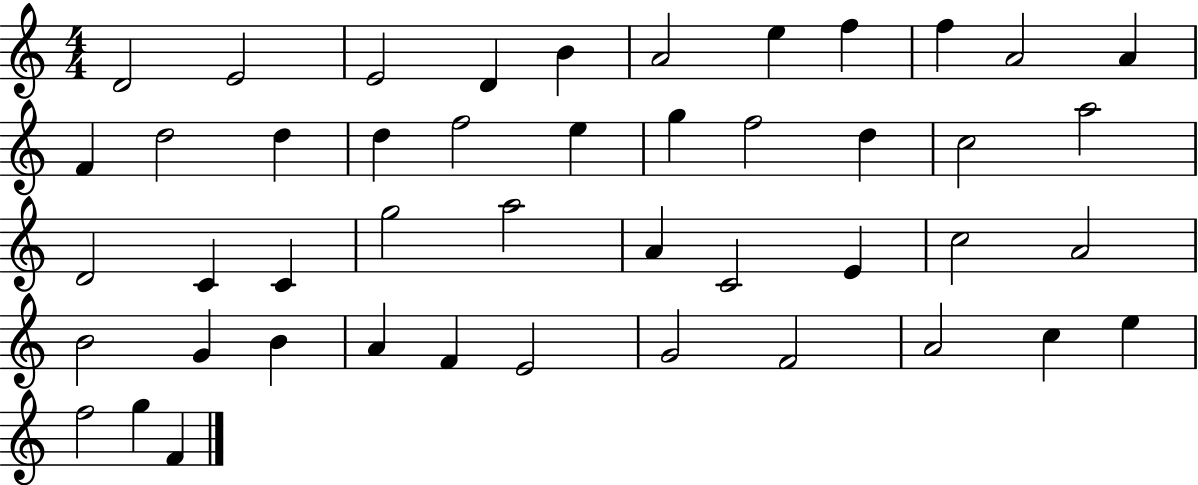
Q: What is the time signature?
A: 4/4